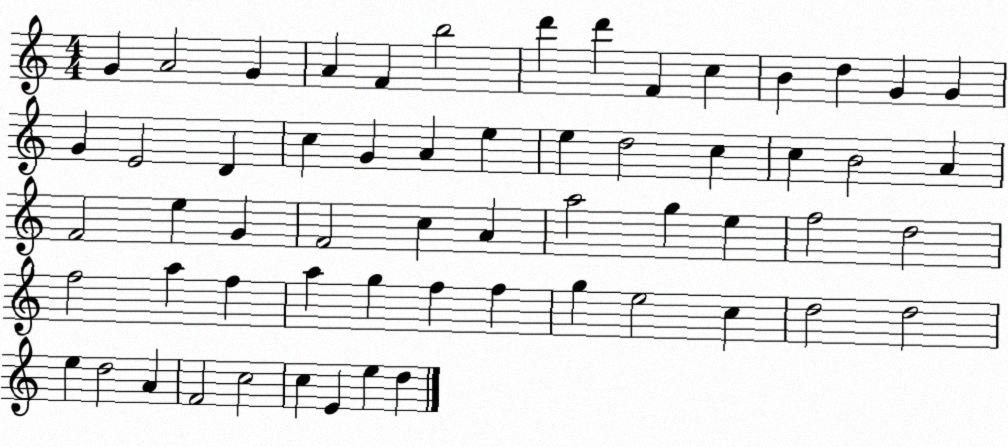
X:1
T:
M:4/4
L:1/8
K:C
G2 A4 G2 | A2 F2 b4 | d'2 d'2 F2 c2 | B2 d2 G2 G2 |
G2 E4 D2 | c2 G2 A2 e2 | e2 d4 c2 | c2 B4 A2 |
F4 e2 G2 | F4 c2 A2 | a4 g2 e2 | f4 d4 |
f4 a2 f2 | a2 g2 f2 f2 | g2 e4 c2 | d4 d4 |
e2 d4 A2 | F4 c4 | c2 E2 e2 d2 |]